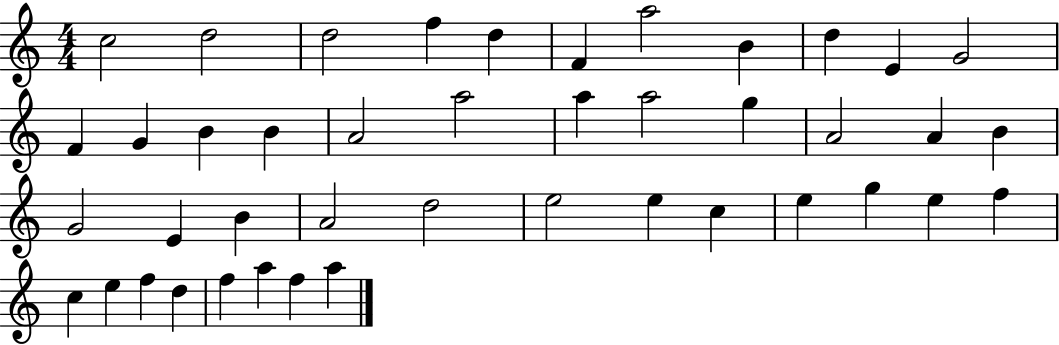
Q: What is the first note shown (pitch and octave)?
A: C5